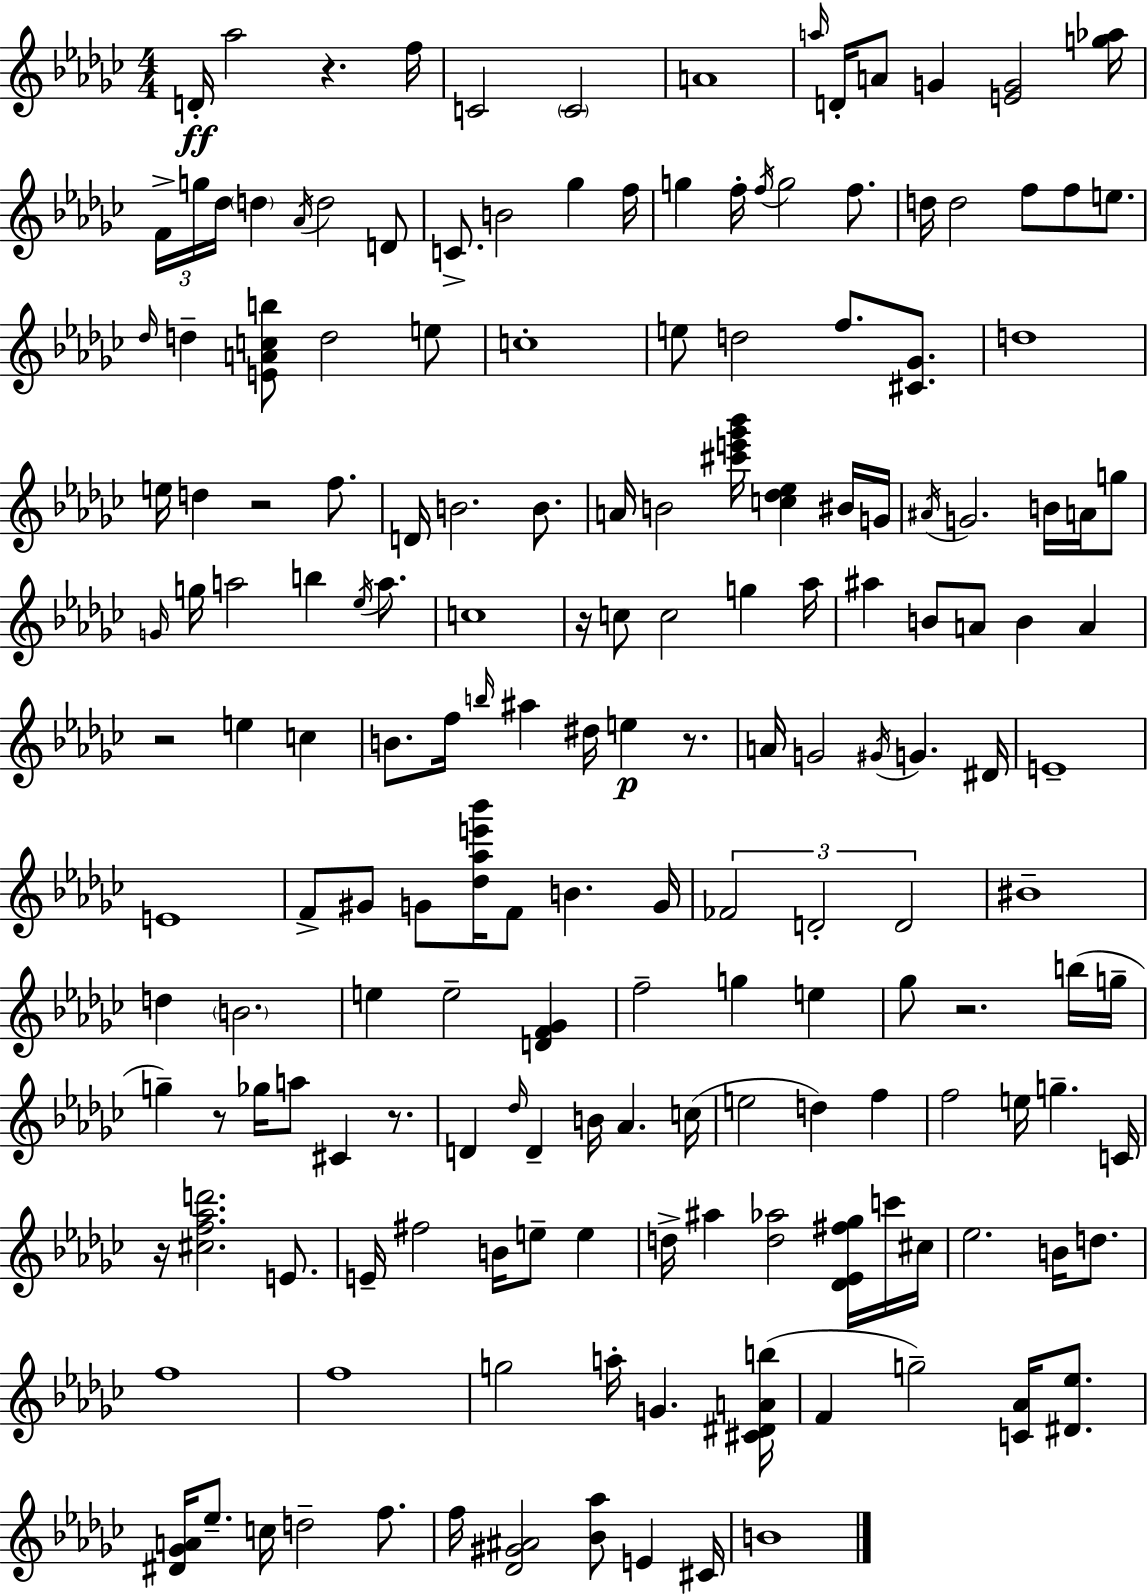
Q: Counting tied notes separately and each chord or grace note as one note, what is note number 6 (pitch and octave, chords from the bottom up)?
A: A4